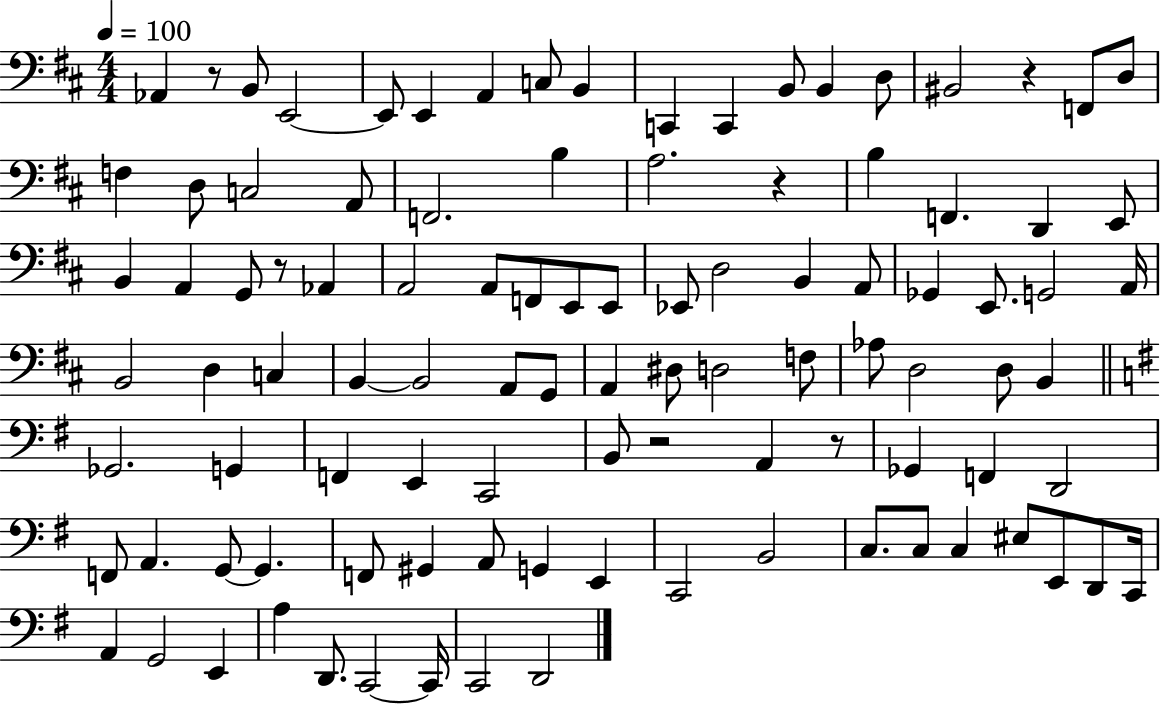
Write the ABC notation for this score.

X:1
T:
M:4/4
L:1/8
Q:1/4=100
K:D clef=bass
_A,,2 z B,, E,,4- | E,, E,,2 A,,2 =C, B,,2 | =C,,2 =C,,2 B,, B,,2 D, | ^B,,4 z2 =F,, D, |
=F,2 D, =C,4 A,, | =F,,6 B,2 | A,6 z2 | B,2 =F,,3 D,,2 E,, |
B,,2 A,,2 G,, z _A,,2 | A,,4 A,, =F,, E,, E,, | _E,, D,4 B,,2 A,, | _G,,2 E,,3/2 =G,,4 A,,/2 |
B,,4 D,2 =C,2 | B,,2- B,,4 A,, G,, | A,,2 ^D, =D,4 =F, | _A, D,4 D, B,,2 ||
K:G clef=bass
_G,,6 =G,,2 | =F,,2 E,,2 C,,4 | B,, z4 A,,2 z | _G,,2 =F,,2 D,,4 |
=F,, A,,3 G,,- G,,3 | =F,, ^G,,2 A,, =G,,2 E,,2 | C,,4 B,,4 | C,3/2 C, C,2 ^E, =E,, D,, C,,/2 |
A,,2 G,,4 E,,2 | A,2 D,,3/2 C,,4- C,,/2 | C,,4 D,,4 |]